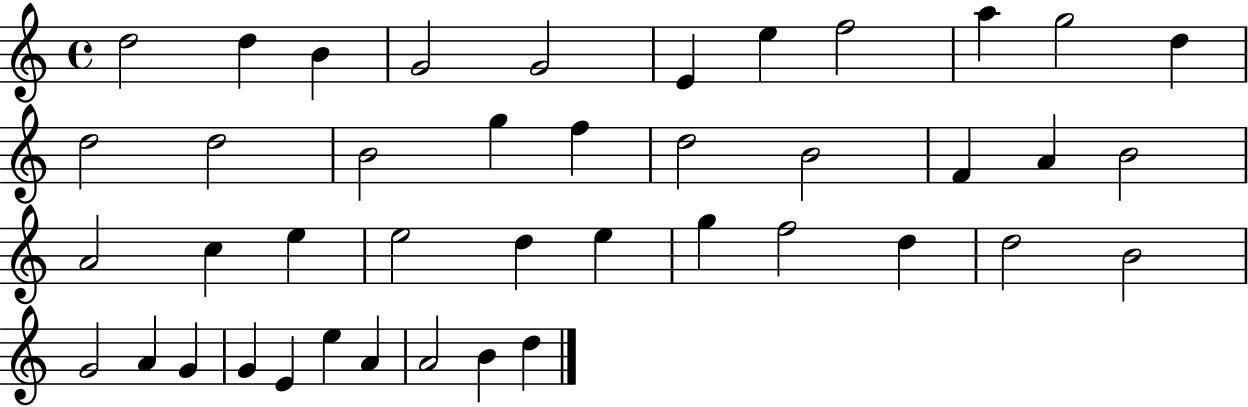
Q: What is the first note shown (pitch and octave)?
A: D5